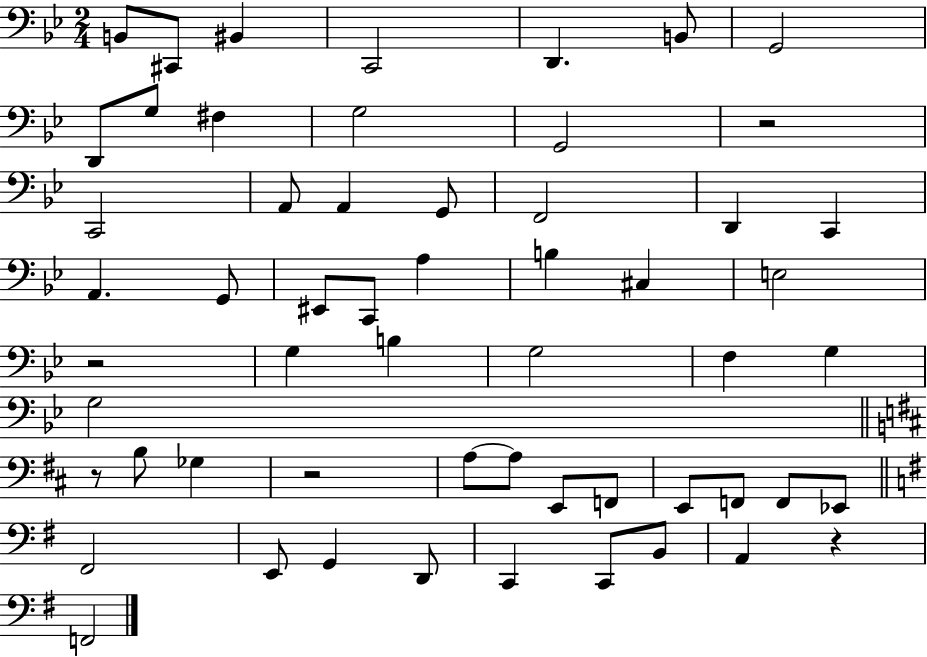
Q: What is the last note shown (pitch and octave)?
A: F2